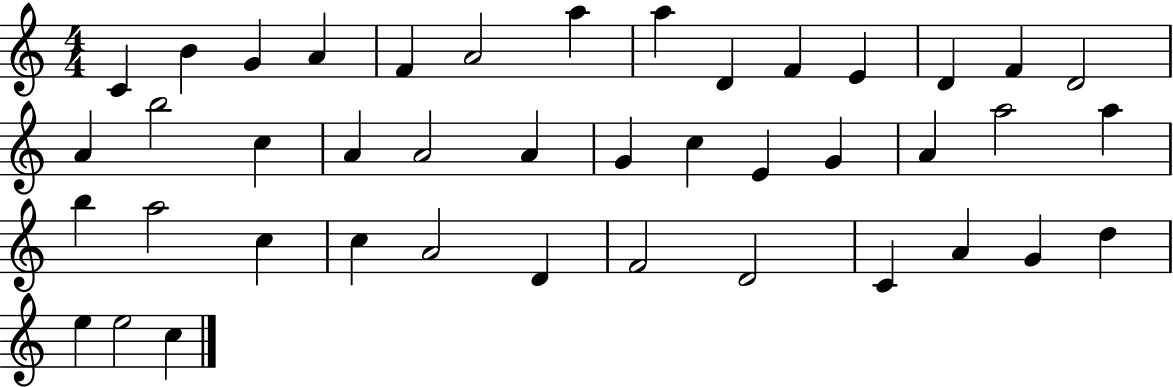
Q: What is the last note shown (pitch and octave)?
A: C5